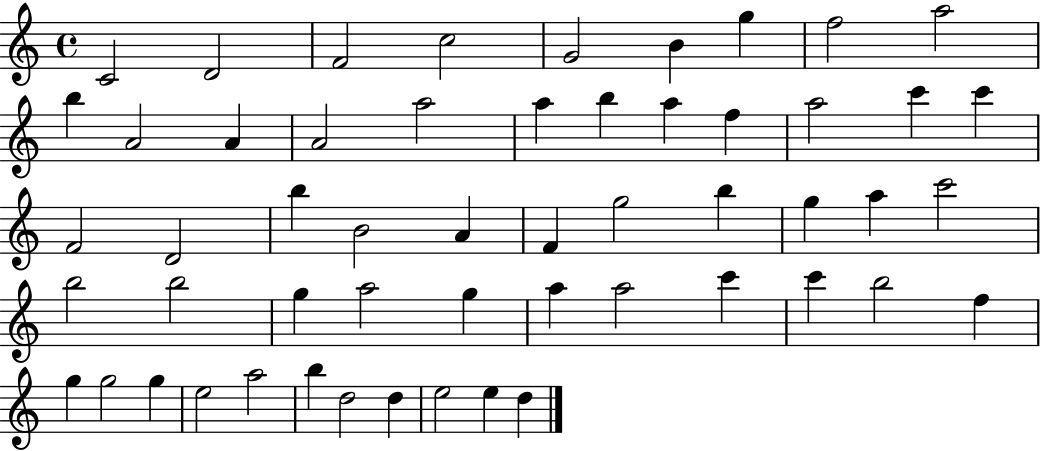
C4/h D4/h F4/h C5/h G4/h B4/q G5/q F5/h A5/h B5/q A4/h A4/q A4/h A5/h A5/q B5/q A5/q F5/q A5/h C6/q C6/q F4/h D4/h B5/q B4/h A4/q F4/q G5/h B5/q G5/q A5/q C6/h B5/h B5/h G5/q A5/h G5/q A5/q A5/h C6/q C6/q B5/h F5/q G5/q G5/h G5/q E5/h A5/h B5/q D5/h D5/q E5/h E5/q D5/q